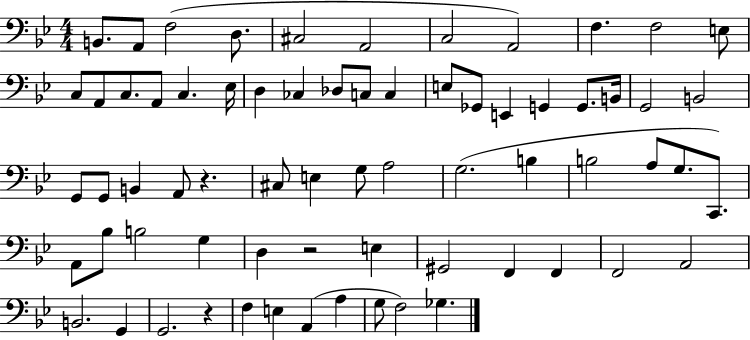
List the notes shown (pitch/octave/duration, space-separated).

B2/e. A2/e F3/h D3/e. C#3/h A2/h C3/h A2/h F3/q. F3/h E3/e C3/e A2/e C3/e. A2/e C3/q. Eb3/s D3/q Cb3/q Db3/e C3/e C3/q E3/e Gb2/e E2/q G2/q G2/e. B2/s G2/h B2/h G2/e G2/e B2/q A2/e R/q. C#3/e E3/q G3/e A3/h G3/h. B3/q B3/h A3/e G3/e. C2/e. A2/e Bb3/e B3/h G3/q D3/q R/h E3/q G#2/h F2/q F2/q F2/h A2/h B2/h. G2/q G2/h. R/q F3/q E3/q A2/q A3/q G3/e F3/h Gb3/q.